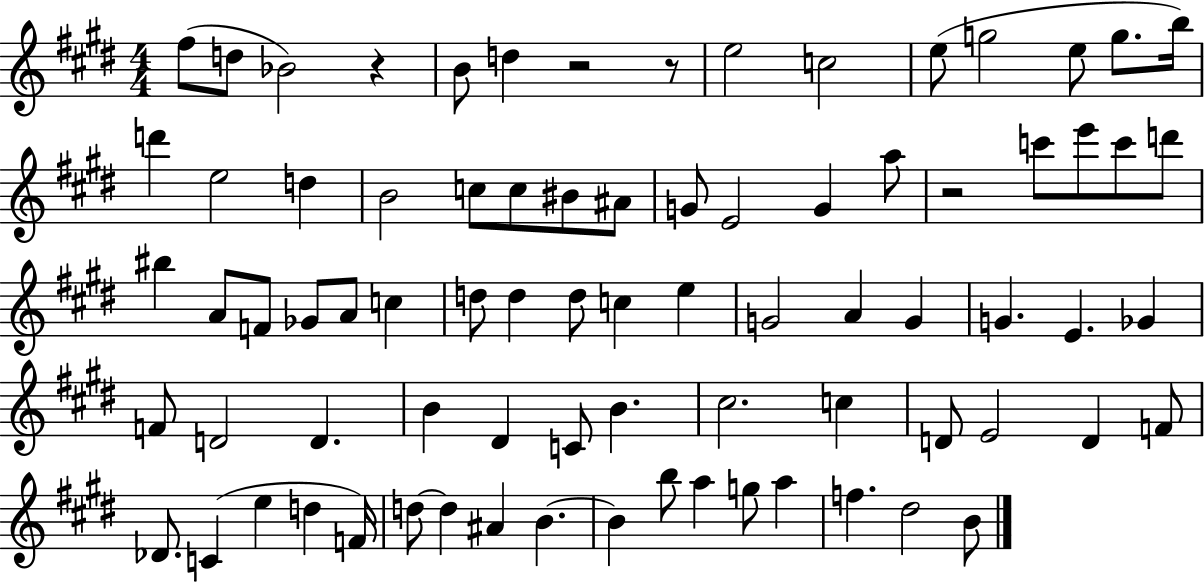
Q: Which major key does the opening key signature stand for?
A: E major